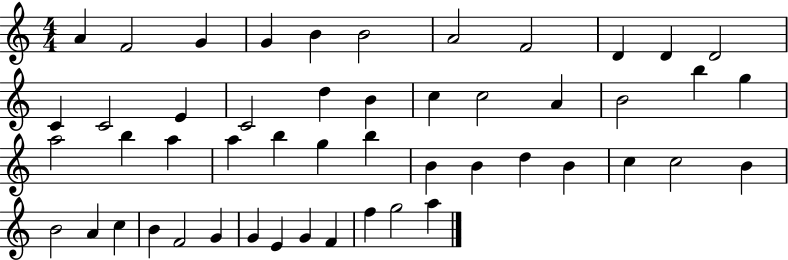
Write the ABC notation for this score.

X:1
T:
M:4/4
L:1/8
K:C
A2 F4 G2 | G2 B2 B4 | A4 F4 | D2 D2 D4 |
C2 C4 E2 | C4 d2 B2 | c2 c4 A2 | B4 b2 g2 |
a4 b2 a2 | a2 b2 g2 b2 | B2 B2 d2 B2 | c2 c4 B2 |
B4 A2 c2 | B2 F4 G2 | G2 E2 G2 F2 | f2 g4 a2 |]